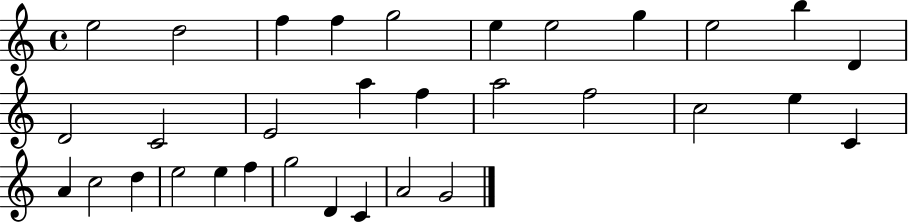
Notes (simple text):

E5/h D5/h F5/q F5/q G5/h E5/q E5/h G5/q E5/h B5/q D4/q D4/h C4/h E4/h A5/q F5/q A5/h F5/h C5/h E5/q C4/q A4/q C5/h D5/q E5/h E5/q F5/q G5/h D4/q C4/q A4/h G4/h